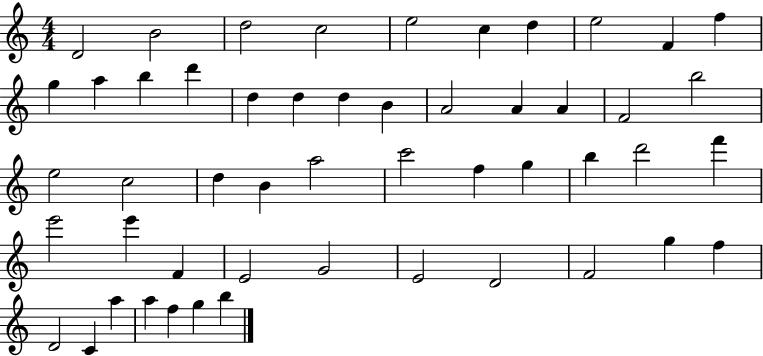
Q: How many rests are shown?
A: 0